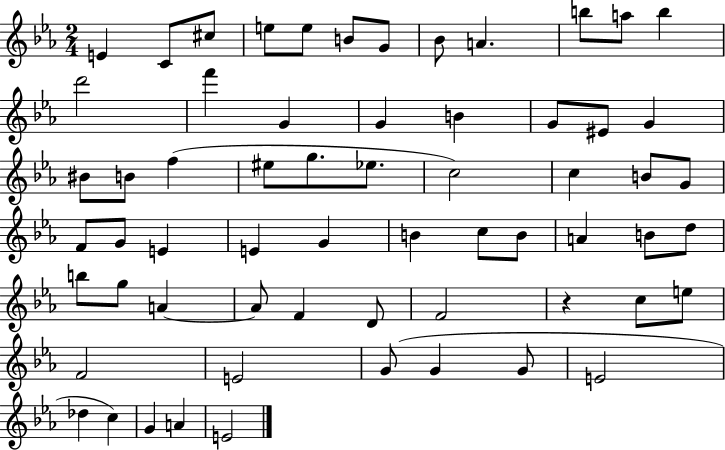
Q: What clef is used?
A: treble